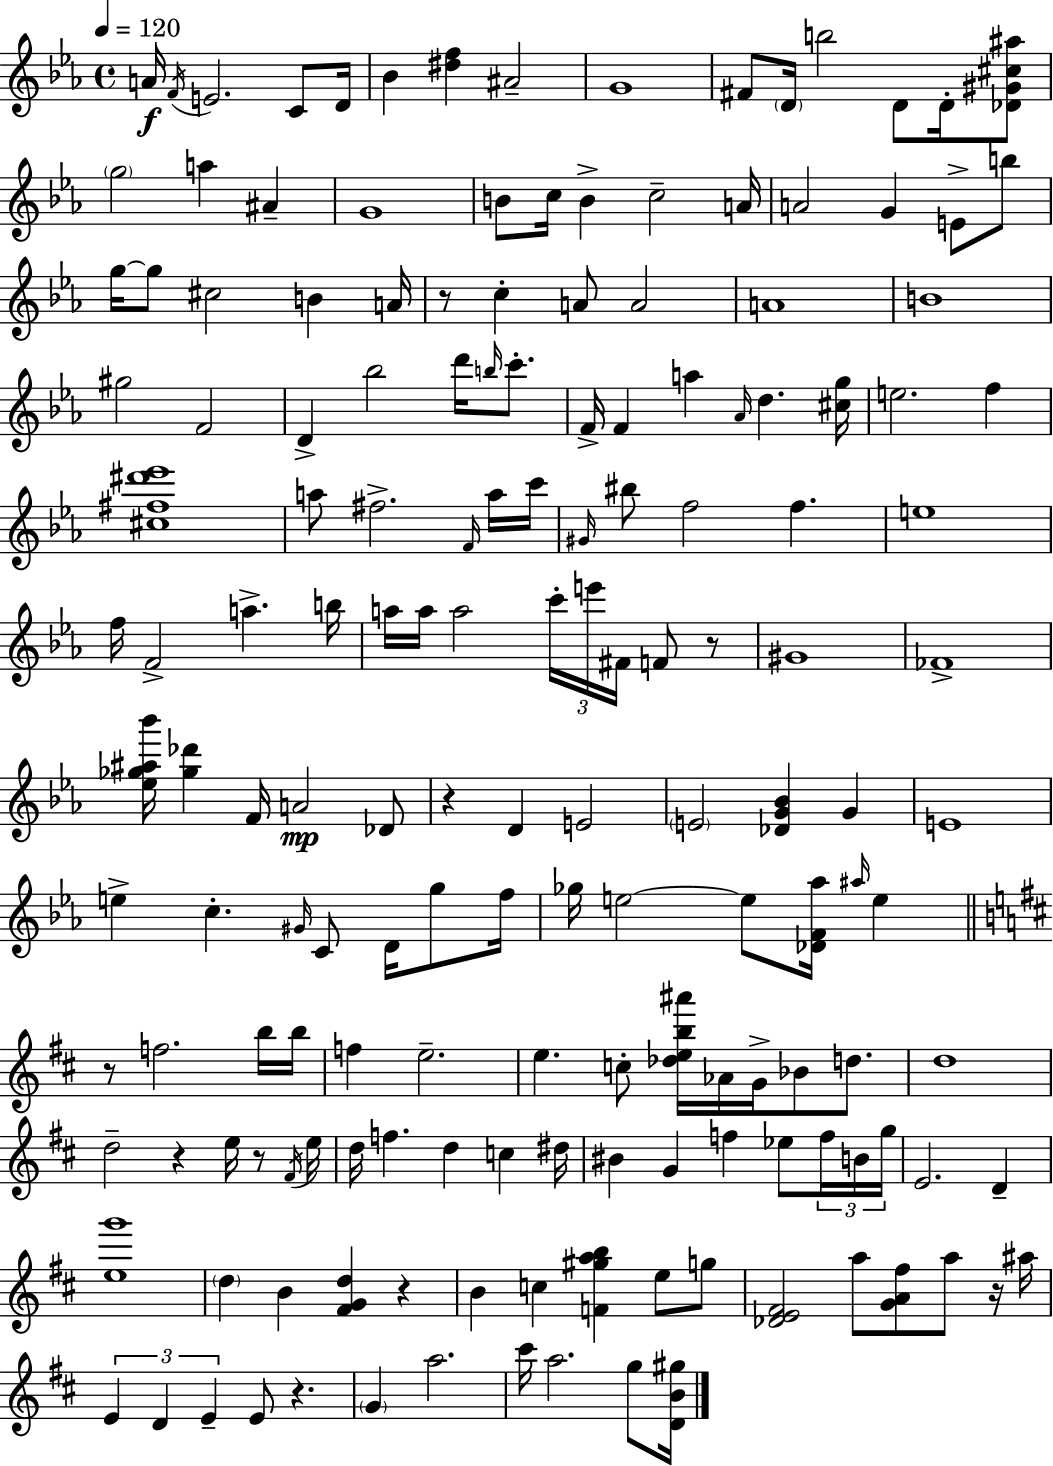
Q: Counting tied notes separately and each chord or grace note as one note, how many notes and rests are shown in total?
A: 165